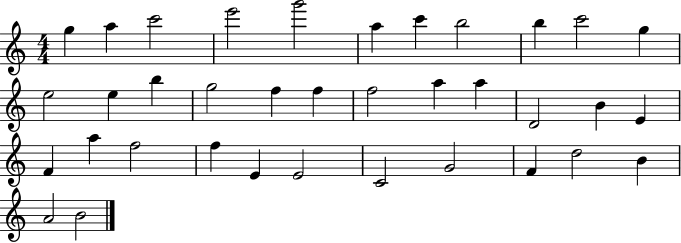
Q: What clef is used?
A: treble